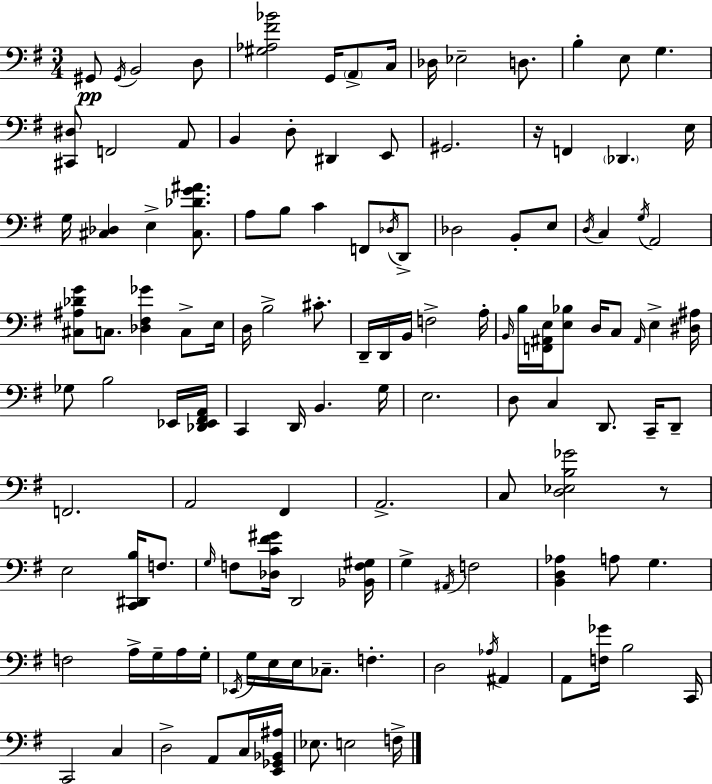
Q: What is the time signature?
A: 3/4